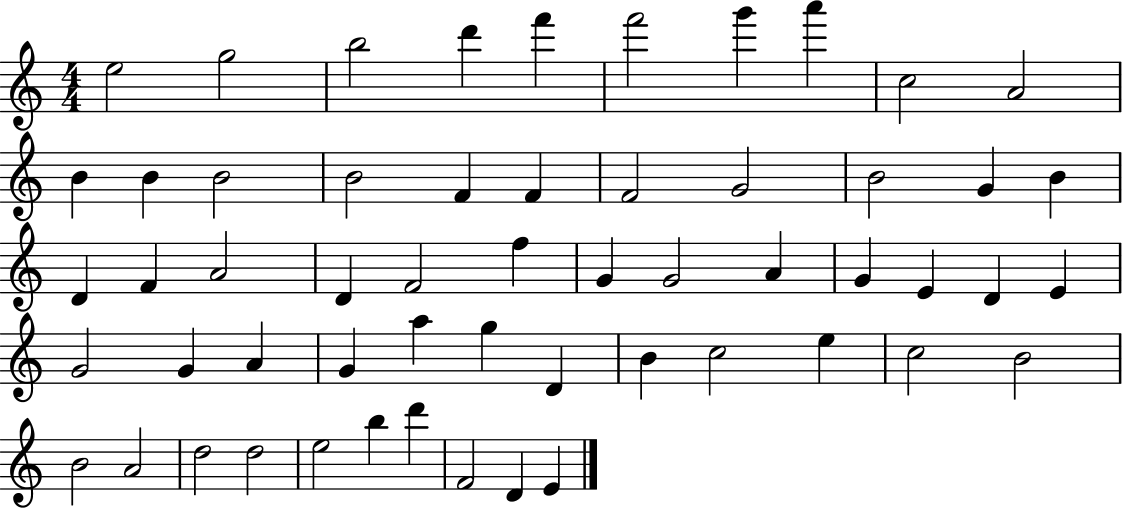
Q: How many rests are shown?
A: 0